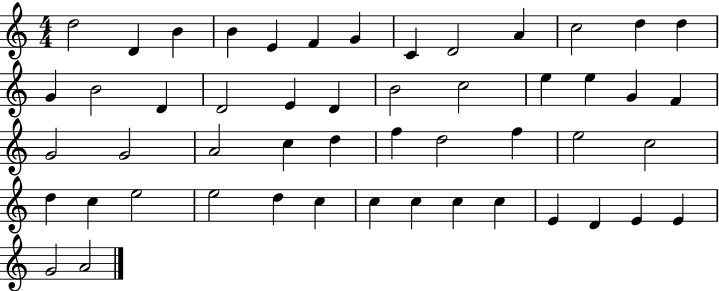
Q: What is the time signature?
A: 4/4